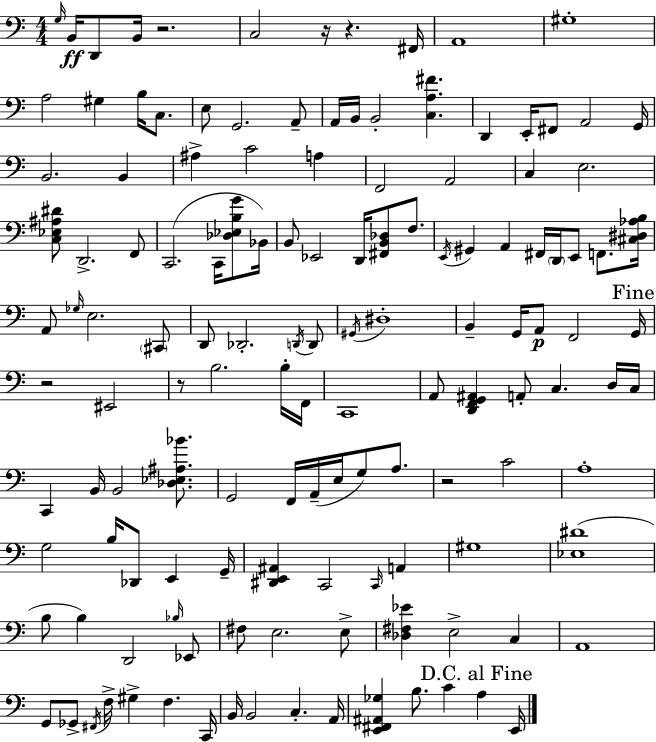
{G3/s} B2/s D2/e B2/s R/h. C3/h R/s R/q. F#2/s A2/w G#3/w A3/h G#3/q B3/s C3/e. E3/e G2/h. A2/e A2/s B2/s B2/h [C3,A3,F#4]/q. D2/q E2/s F#2/e A2/h G2/s B2/h. B2/q A#3/q C4/h A3/q F2/h A2/h C3/q E3/h. [C3,Eb3,A#3,D#4]/e D2/h. F2/e C2/h. C2/s [Db3,Eb3,B3,G4]/e Bb2/s B2/e Eb2/h D2/s [F#2,B2,Db3]/e F3/e. {E2/s} G#2/q A2/q F#2/s D2/s E2/e F2/e. [C#3,D#3,Ab3,B3]/s A2/e {Gb3/s} E3/h. C#2/e D2/e Db2/h. {D2/s} D2/e {G#2/s} D#3/w B2/q G2/s A2/e F2/h G2/s R/h E#2/h R/e B3/h. B3/s F2/s C2/w A2/e [D2,F2,G2,A#2]/q A2/e C3/q. D3/s C3/s C2/q B2/s B2/h [Db3,Eb3,A#3,Bb4]/e. G2/h F2/s A2/s E3/s G3/e A3/e. R/h C4/h A3/w G3/h B3/s Db2/e E2/q G2/s [D#2,E2,A#2]/q C2/h {C2/s} A2/q G#3/w [Eb3,D#4]/w B3/e B3/q D2/h {Bb3/s} Eb2/e F#3/e E3/h. E3/e [Db3,F#3,Eb4]/q E3/h C3/q A2/w G2/e Gb2/e {F#2/s} F3/s G#3/q F3/q. C2/s B2/s B2/h C3/q. A2/s [E2,F#2,A#2,Gb3]/q B3/e. C4/q A3/q E2/s